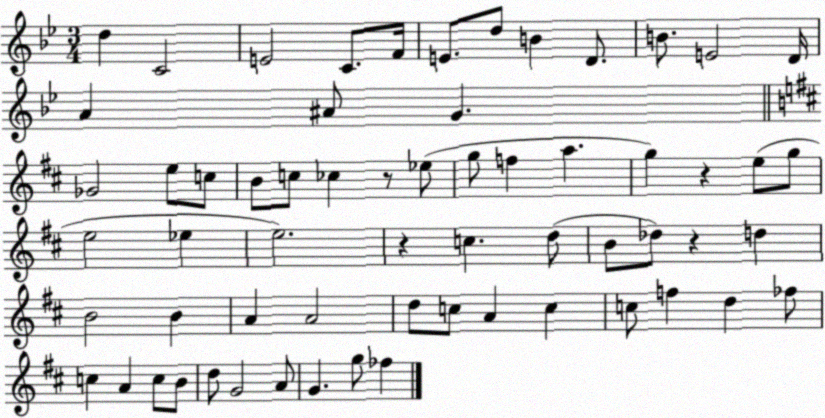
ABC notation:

X:1
T:
M:3/4
L:1/8
K:Bb
d2 C4 | =E4 C3/2 F/2 | =E3/2 d =B2 D3/2 | =B3/2 =E4 D/2 |
A2 ^A G3 ||
K:Bm
_G4 e =c | B =c _c2 z (_e | g =f2 a3 | g2) z2 (e g |
e4 _e2 | e6) | z2 =c3 (d | B _d) z2 =d2 |
B4 B2 | A2 A4 | d =c A2 =c2 | =c =f2 d2 _f |
=c2 A2 =c B | d G4 A | G3 g _f2 |]